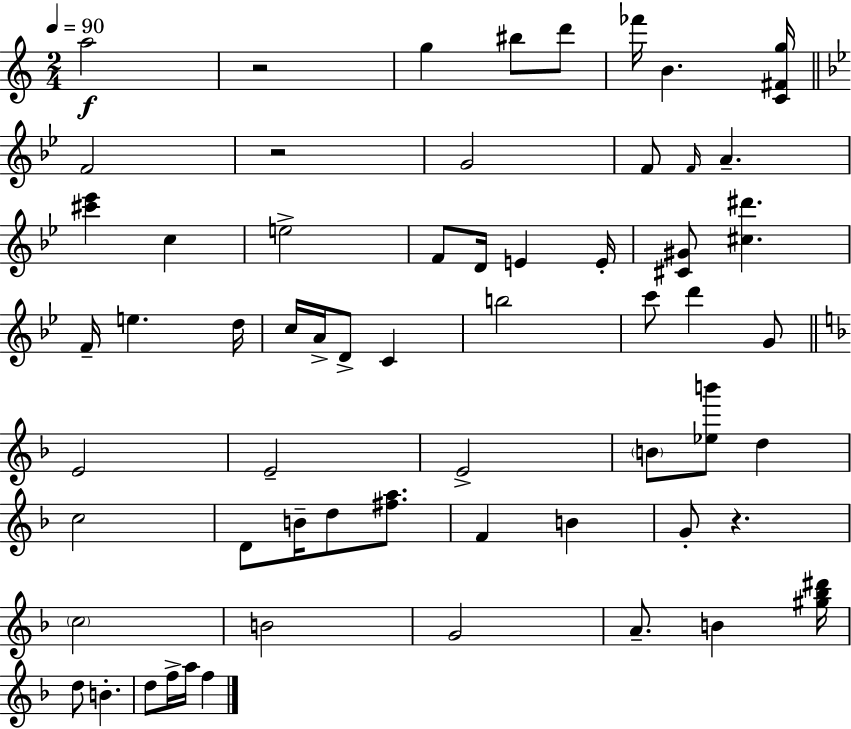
{
  \clef treble
  \numericTimeSignature
  \time 2/4
  \key c \major
  \tempo 4 = 90
  a''2\f | r2 | g''4 bis''8 d'''8 | fes'''16 b'4. <c' fis' g''>16 | \break \bar "||" \break \key bes \major f'2 | r2 | g'2 | f'8 \grace { f'16 } a'4.-- | \break <cis''' ees'''>4 c''4 | e''2-> | f'8 d'16 e'4 e'16-. | <cis' gis'>8 <cis'' dis'''>4. | \break f'16-- e''4. d''16 | c''16 a'16-> d'8-> c'4 | b''2 | c'''8 d'''4 g'8 | \break \bar "||" \break \key f \major e'2 | e'2-- | e'2-> | \parenthesize b'8 <ees'' b'''>8 d''4 | \break c''2 | d'8 b'16-- d''8 <fis'' a''>8. | f'4 b'4 | g'8-. r4. | \break \parenthesize c''2 | b'2 | g'2 | a'8.-- b'4 <gis'' bes'' dis'''>16 | \break d''8 b'4.-. | d''8 f''16-> a''16 f''4 | \bar "|."
}